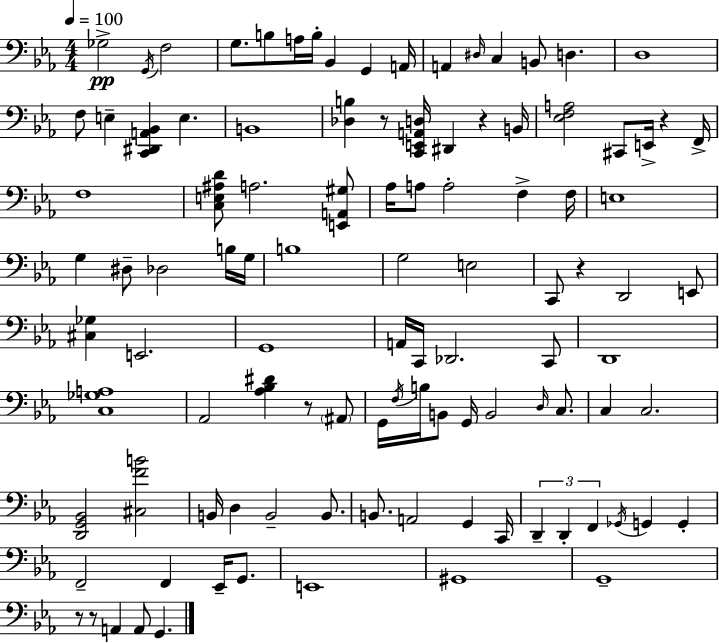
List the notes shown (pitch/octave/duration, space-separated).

Gb3/h {G2/s} F3/h G3/e. B3/e A3/s B3/s Bb2/q G2/q A2/s A2/q {D#3/s} C3/q B2/e D3/q. D3/w F3/e E3/q [C2,D#2,A2,Bb2]/q E3/q. B2/w [Db3,B3]/q R/e [C2,E2,A2,D3]/s D#2/q R/q B2/s [Eb3,F3,A3]/h C#2/e E2/s R/q F2/s F3/w [C3,E3,A#3,D4]/e A3/h. [E2,A2,G#3]/e Ab3/s A3/e A3/h F3/q F3/s E3/w G3/q D#3/e Db3/h B3/s G3/s B3/w G3/h E3/h C2/e R/q D2/h E2/e [C#3,Gb3]/q E2/h. G2/w A2/s C2/s Db2/h. C2/e D2/w [C3,Gb3,A3]/w Ab2/h [Ab3,Bb3,D#4]/q R/e A#2/e G2/s {F3/s} B3/s B2/e G2/s B2/h {D3/s} C3/e. C3/q C3/h. [D2,G2,Bb2]/h [C#3,F4,B4]/h B2/s D3/q B2/h B2/e. B2/e. A2/h G2/q C2/s 3(D2/q D2/q F2/q) {Gb2/s} G2/q G2/q F2/h F2/q Eb2/s G2/e. E2/w G#2/w G2/w R/e R/e A2/q A2/e G2/q.